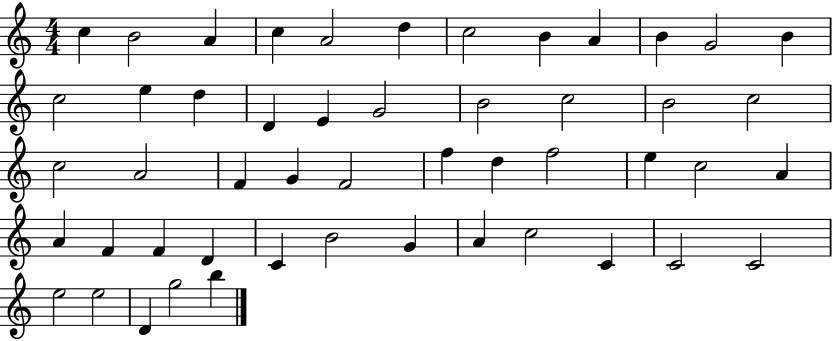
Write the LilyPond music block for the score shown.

{
  \clef treble
  \numericTimeSignature
  \time 4/4
  \key c \major
  c''4 b'2 a'4 | c''4 a'2 d''4 | c''2 b'4 a'4 | b'4 g'2 b'4 | \break c''2 e''4 d''4 | d'4 e'4 g'2 | b'2 c''2 | b'2 c''2 | \break c''2 a'2 | f'4 g'4 f'2 | f''4 d''4 f''2 | e''4 c''2 a'4 | \break a'4 f'4 f'4 d'4 | c'4 b'2 g'4 | a'4 c''2 c'4 | c'2 c'2 | \break e''2 e''2 | d'4 g''2 b''4 | \bar "|."
}